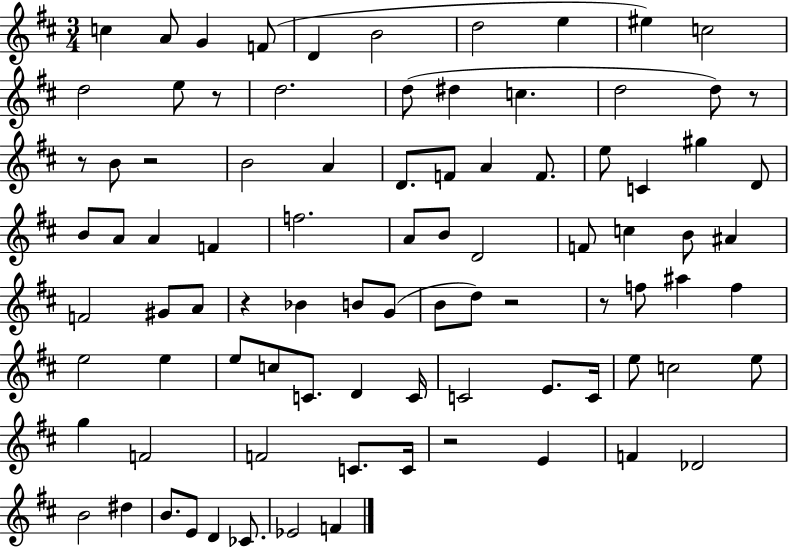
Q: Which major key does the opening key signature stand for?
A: D major